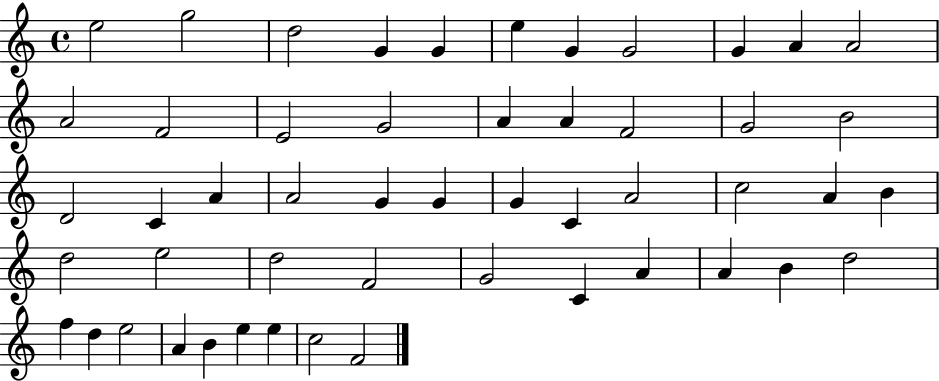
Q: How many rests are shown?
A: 0